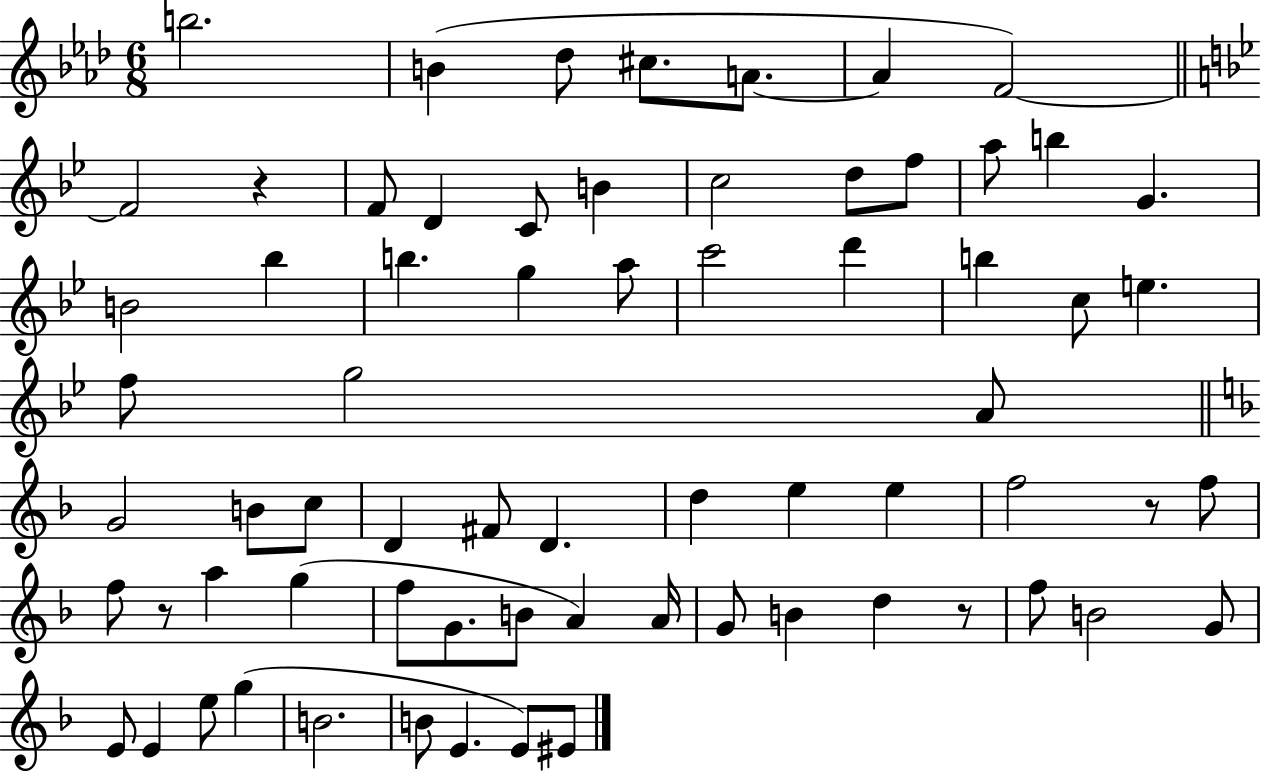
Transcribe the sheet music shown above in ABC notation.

X:1
T:
M:6/8
L:1/8
K:Ab
=b6 | (=B2 d ^c3/2 =A3/2- | =A2 F4-) ||
K:Gm
F4 z2 | F D2 C =B2 | c4 d f | a =b2 G3 |
=B4 _b2 | =b3 g2 a | c'4 d'2 | =b2 c =e3 |
f g4 A ||
K:F
G4 =B c | D2 ^F D3 | d2 e2 e2 | f4 z f |
f z a2 (g2 | f G3/2 =B A2) A/2 | G =B2 d2 z | f =B4 G |
E E2 e (g2 | =B6 | =B E3 E) ^E |]